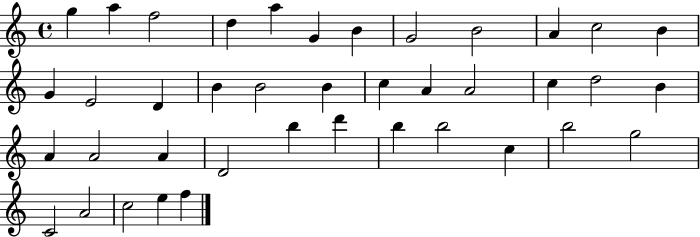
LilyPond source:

{
  \clef treble
  \time 4/4
  \defaultTimeSignature
  \key c \major
  g''4 a''4 f''2 | d''4 a''4 g'4 b'4 | g'2 b'2 | a'4 c''2 b'4 | \break g'4 e'2 d'4 | b'4 b'2 b'4 | c''4 a'4 a'2 | c''4 d''2 b'4 | \break a'4 a'2 a'4 | d'2 b''4 d'''4 | b''4 b''2 c''4 | b''2 g''2 | \break c'2 a'2 | c''2 e''4 f''4 | \bar "|."
}